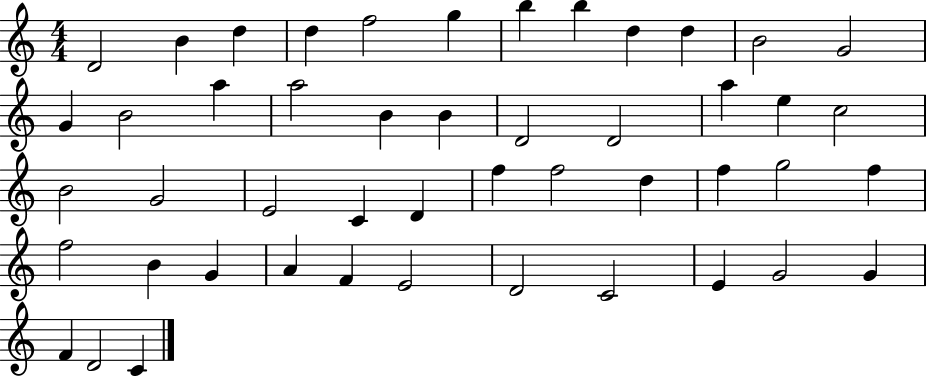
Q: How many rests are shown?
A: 0